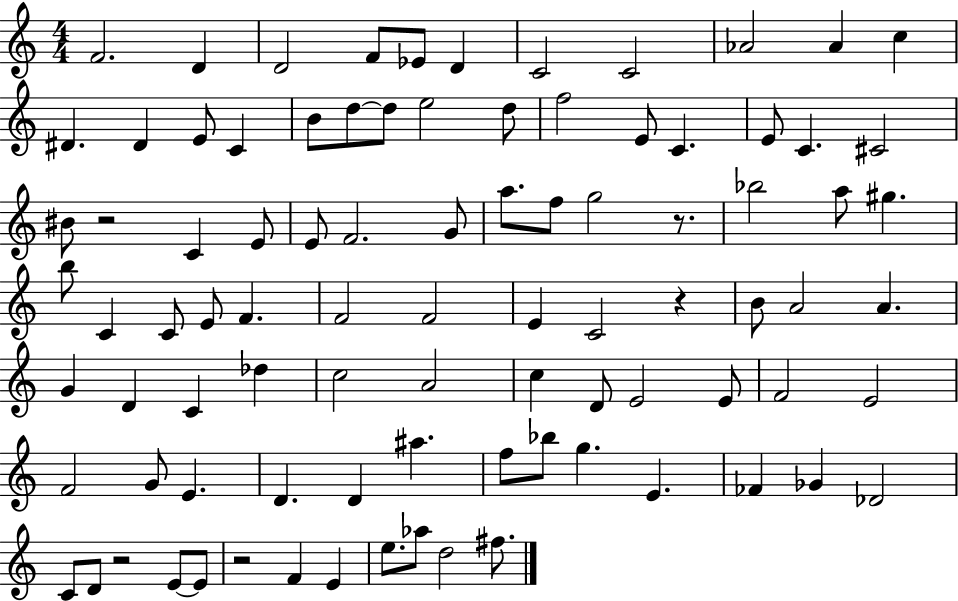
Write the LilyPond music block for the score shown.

{
  \clef treble
  \numericTimeSignature
  \time 4/4
  \key c \major
  f'2. d'4 | d'2 f'8 ees'8 d'4 | c'2 c'2 | aes'2 aes'4 c''4 | \break dis'4. dis'4 e'8 c'4 | b'8 d''8~ d''8 e''2 d''8 | f''2 e'8 c'4. | e'8 c'4. cis'2 | \break bis'8 r2 c'4 e'8 | e'8 f'2. g'8 | a''8. f''8 g''2 r8. | bes''2 a''8 gis''4. | \break b''8 c'4 c'8 e'8 f'4. | f'2 f'2 | e'4 c'2 r4 | b'8 a'2 a'4. | \break g'4 d'4 c'4 des''4 | c''2 a'2 | c''4 d'8 e'2 e'8 | f'2 e'2 | \break f'2 g'8 e'4. | d'4. d'4 ais''4. | f''8 bes''8 g''4. e'4. | fes'4 ges'4 des'2 | \break c'8 d'8 r2 e'8~ e'8 | r2 f'4 e'4 | e''8. aes''8 d''2 fis''8. | \bar "|."
}